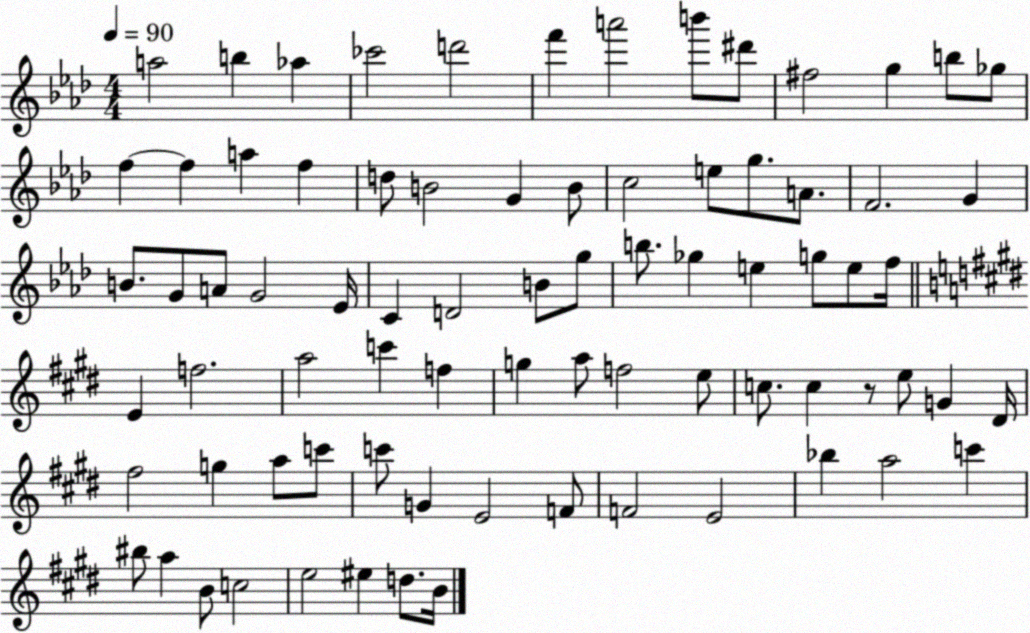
X:1
T:
M:4/4
L:1/8
Q:1/4=90
K:Ab
=a4 =b2 _a2 | _c'4 =d'4 | f'2 =a'4 =b' ^d' | ^f4 g2 =b _g |
f2- f2 =a2 f2 | =d =B4 G2 =B | c4 =e g3/2 =A3/2 | F6 G2 |
=B3/2 G =A G4 E/2 | C2 =D4 =B g | =b3/2 _g2 =e2 =g =e f/2 ||
K:E
E2 =f6 | a4 =c'2 =f2 | =g2 a =f4 e | =c3/2 =c2 z e =G2 D/2 |
f4 =g2 a =c' | =c' =G2 E4 =F | =F4 E4 | _b2 a4 =c'2 |
^b a2 =B =c4 | e4 ^e2 =d3/2 B/2 |]